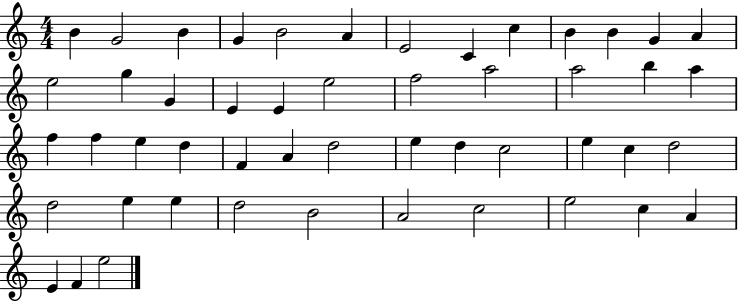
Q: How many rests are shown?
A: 0